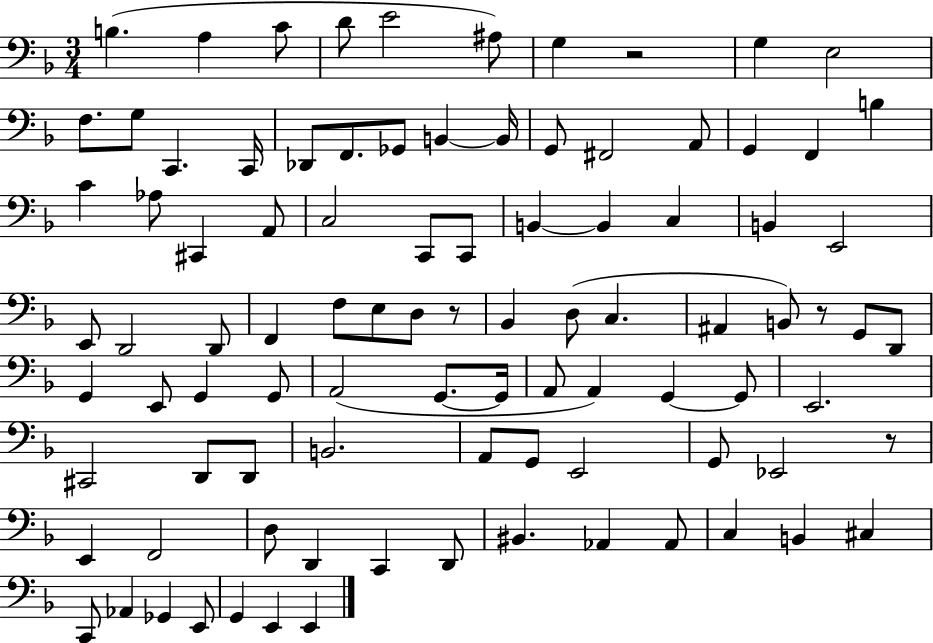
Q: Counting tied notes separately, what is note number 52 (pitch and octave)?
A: E2